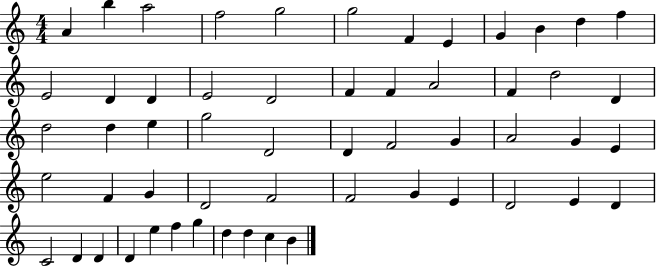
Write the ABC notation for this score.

X:1
T:
M:4/4
L:1/8
K:C
A2 b2 a4 | f4 g4 | g4 F2 E2 | G2 B2 d2 f2 |
E4 D2 D2 | E4 D4 | F2 F2 A4 | F2 d4 D2 |
d4 d2 e2 | g4 D4 | D2 F4 G2 | A4 G2 E2 |
e4 F2 G2 | D4 F4 | F4 G2 E2 | D4 E2 D2 |
C4 D2 D2 | D2 e2 f2 g2 | d2 d2 c2 B2 |]